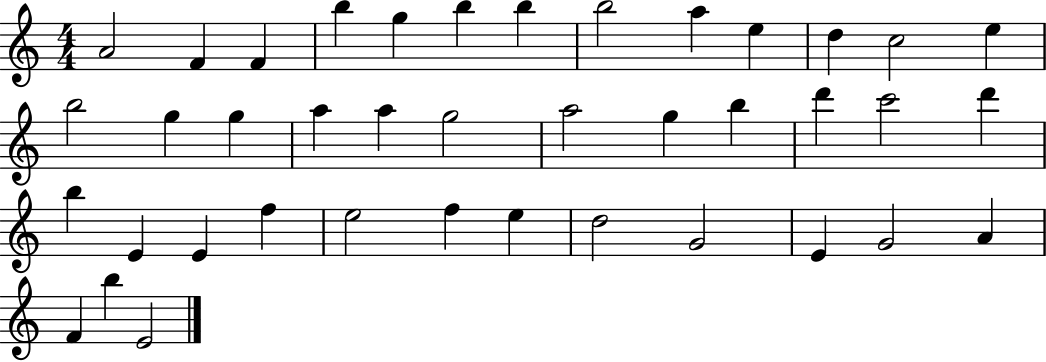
A4/h F4/q F4/q B5/q G5/q B5/q B5/q B5/h A5/q E5/q D5/q C5/h E5/q B5/h G5/q G5/q A5/q A5/q G5/h A5/h G5/q B5/q D6/q C6/h D6/q B5/q E4/q E4/q F5/q E5/h F5/q E5/q D5/h G4/h E4/q G4/h A4/q F4/q B5/q E4/h